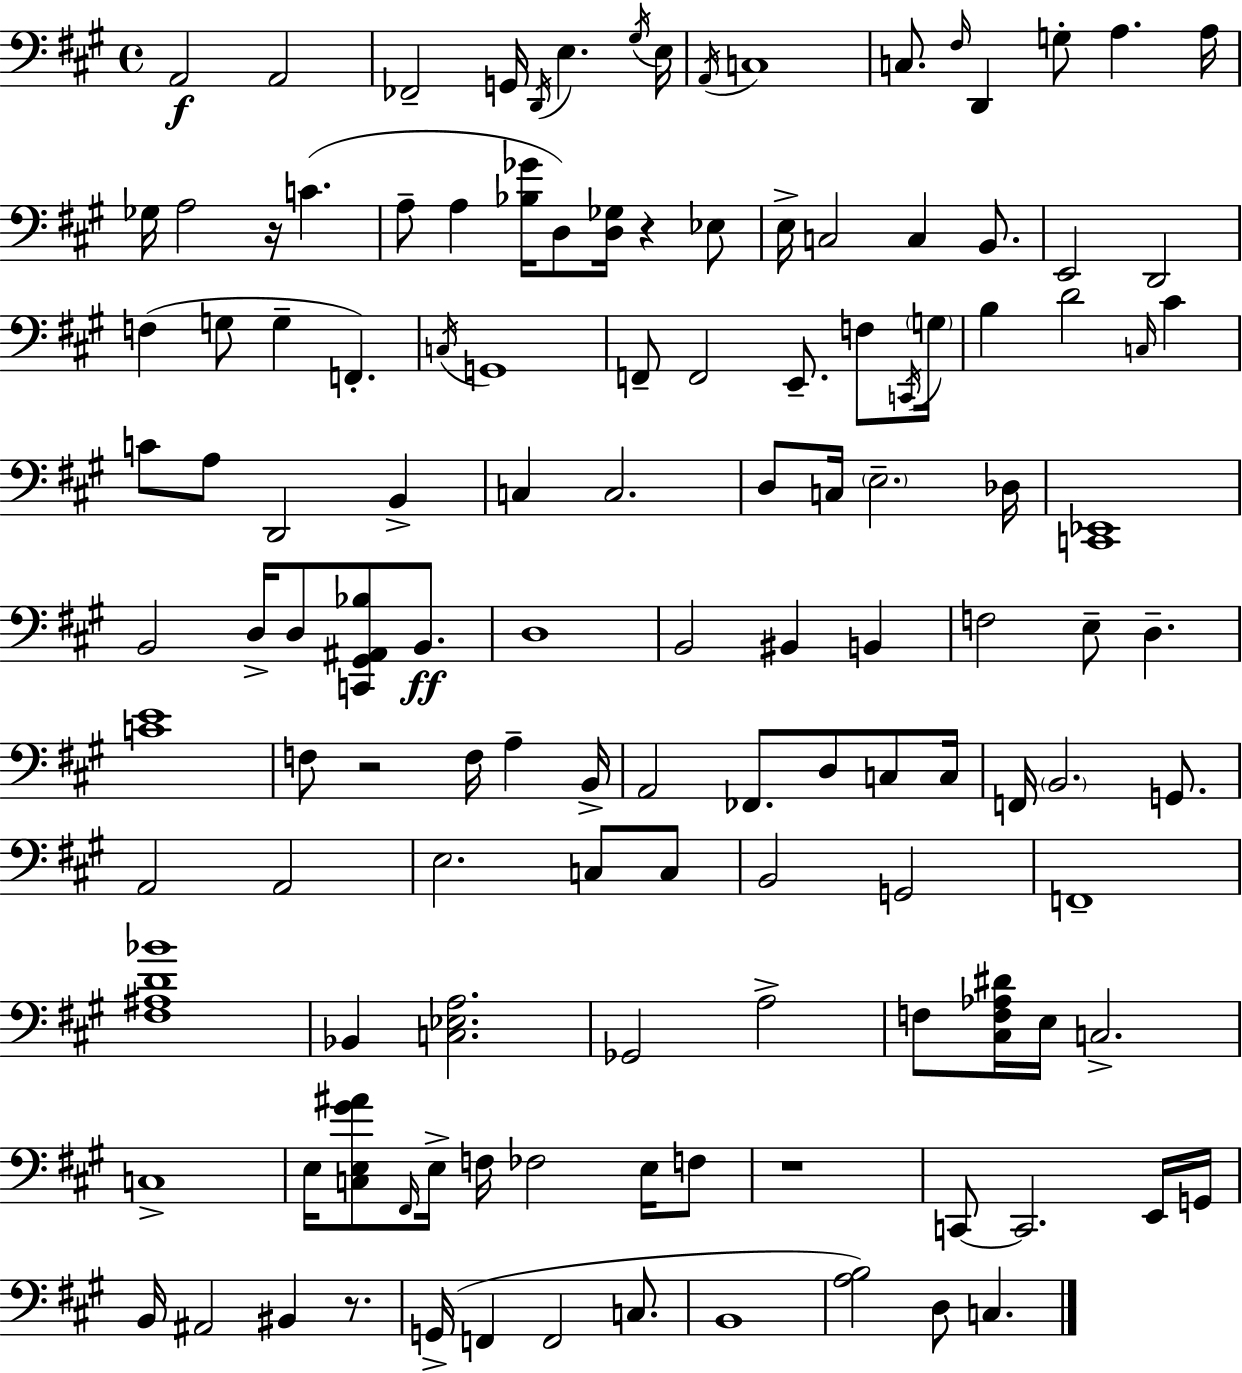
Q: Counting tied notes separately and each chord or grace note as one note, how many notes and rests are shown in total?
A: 129